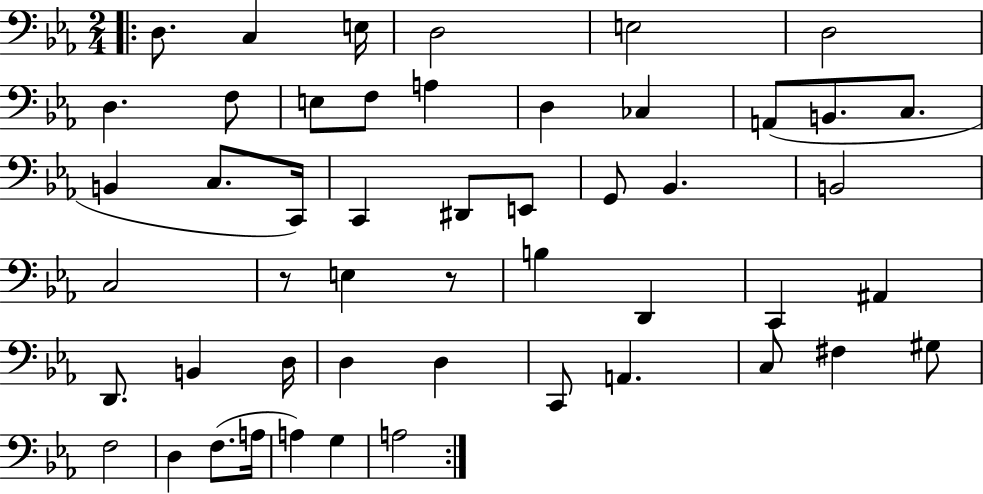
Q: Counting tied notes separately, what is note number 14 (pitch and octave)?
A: A2